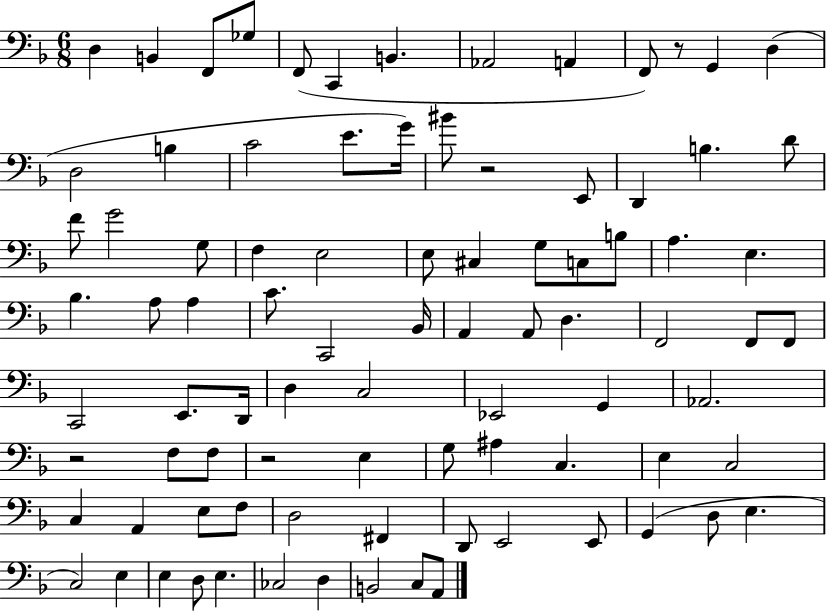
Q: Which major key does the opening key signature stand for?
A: F major